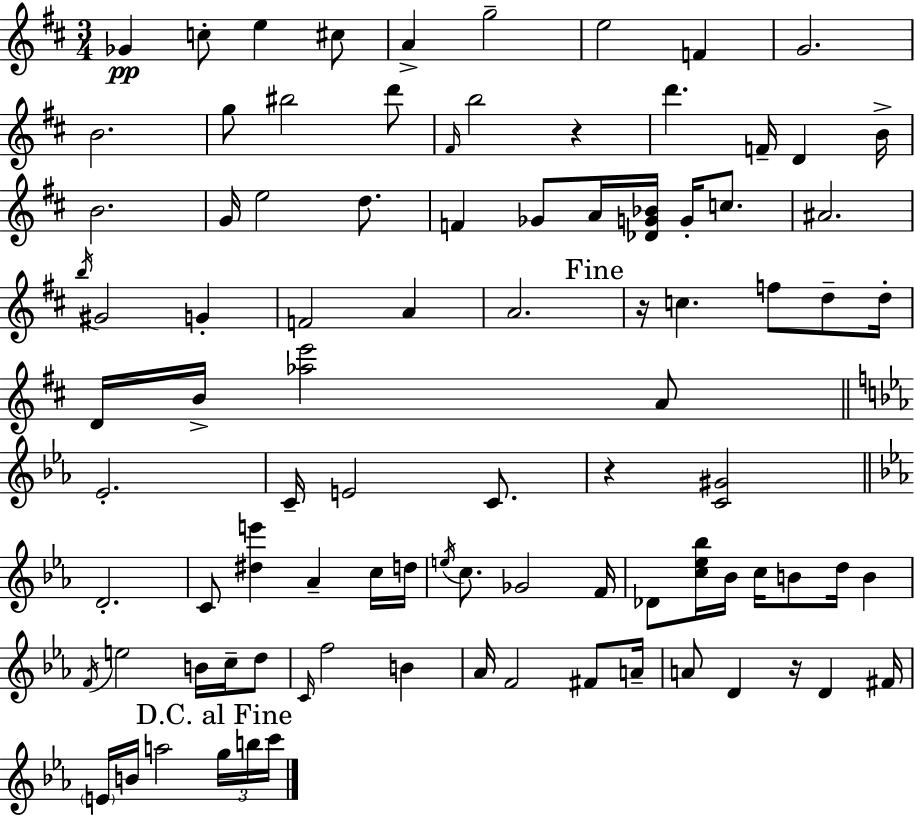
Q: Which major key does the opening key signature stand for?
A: D major